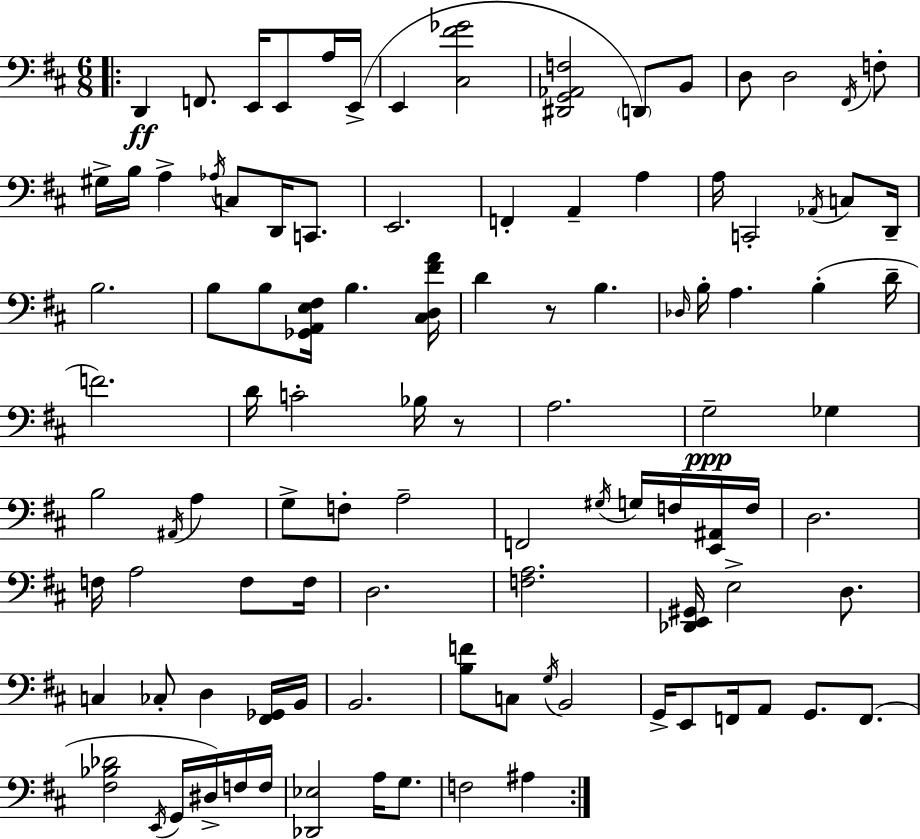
D2/q F2/e. E2/s E2/e A3/s E2/s E2/q [C#3,F#4,Gb4]/h [D#2,G2,Ab2,F3]/h D2/e B2/e D3/e D3/h {F#2/s} F3/e G#3/s B3/s A3/q {Ab3/s} C3/e D2/s C2/e. E2/h. F2/q A2/q A3/q A3/s C2/h {Ab2/s} C3/e D2/s B3/h. B3/e B3/e [Gb2,A2,E3,F#3]/s B3/q. [C#3,D3,F#4,A4]/s D4/q R/e B3/q. {Db3/s} B3/s A3/q. B3/q D4/s F4/h. D4/s C4/h Bb3/s R/e A3/h. G3/h Gb3/q B3/h {A#2/s} A3/q G3/e F3/e A3/h F2/h {G#3/s} G3/s F3/s [E2,A#2]/s F3/s D3/h. F3/s A3/h F3/e F3/s D3/h. [F3,A3]/h. [Db2,E2,G#2]/s E3/h D3/e. C3/q Cb3/e D3/q [F#2,Gb2]/s B2/s B2/h. [B3,F4]/e C3/e {G3/s} B2/h G2/s E2/e F2/s A2/e G2/e. F2/e. [F#3,Bb3,Db4]/h {E2/s} G2/s D#3/s F3/s F3/s [Db2,Eb3]/h A3/s G3/e. F3/h A#3/q